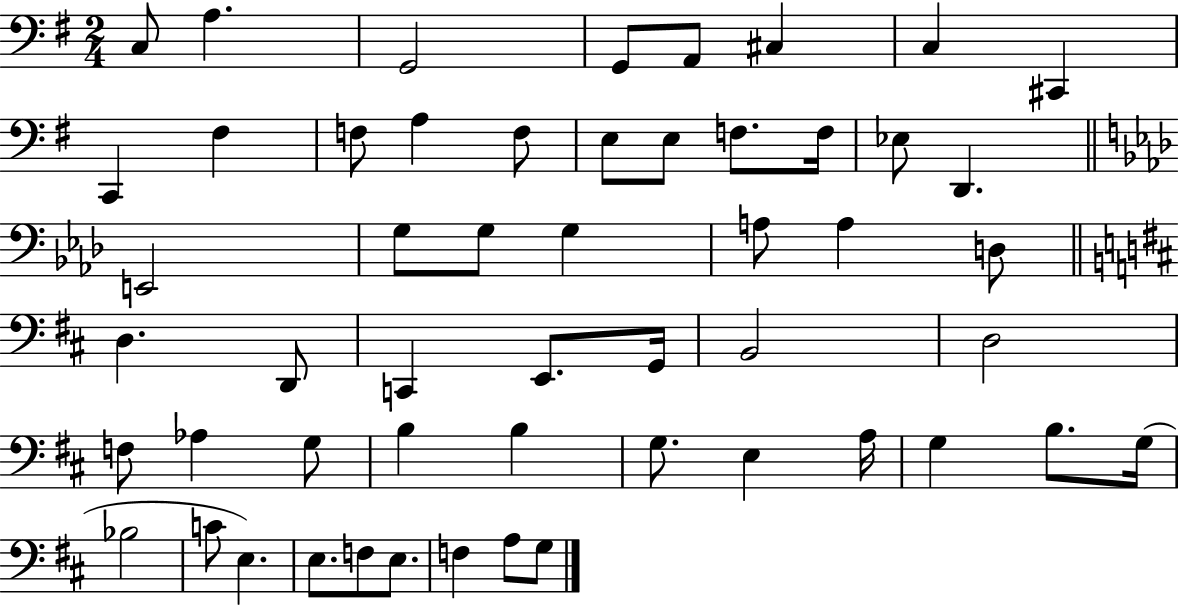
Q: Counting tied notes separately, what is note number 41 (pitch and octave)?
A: A3